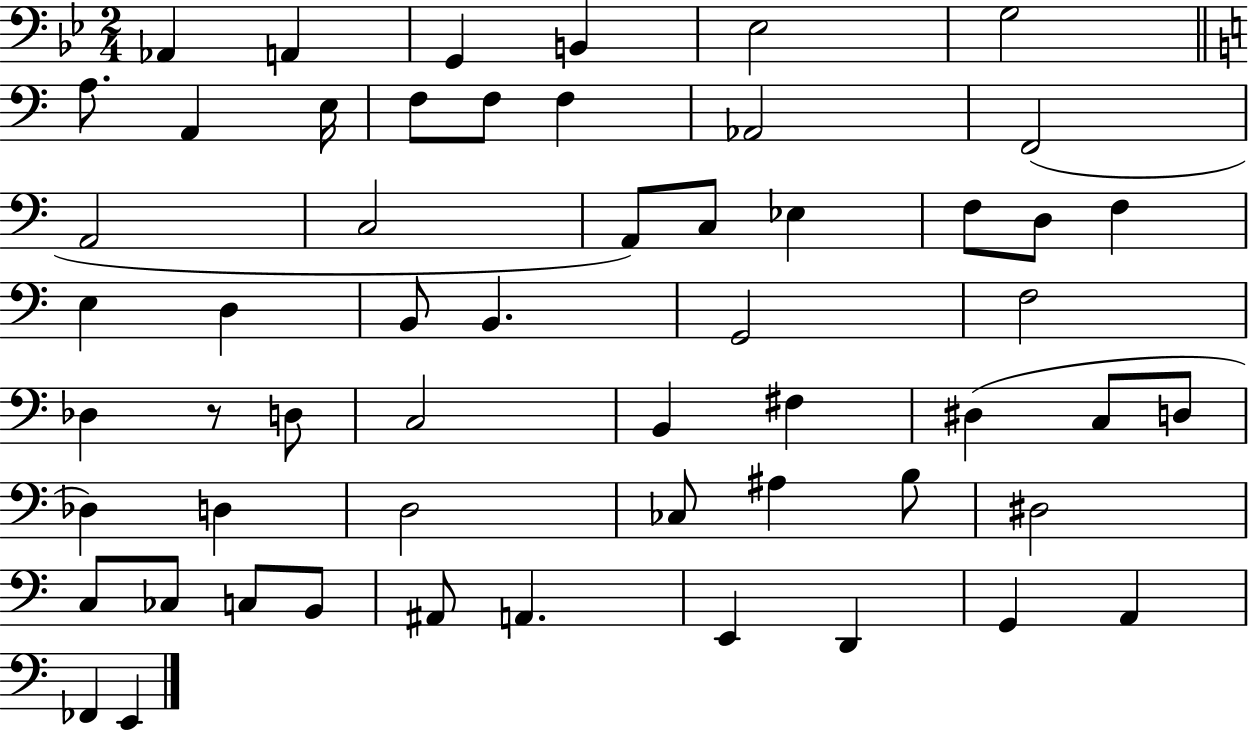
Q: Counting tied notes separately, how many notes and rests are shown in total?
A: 56